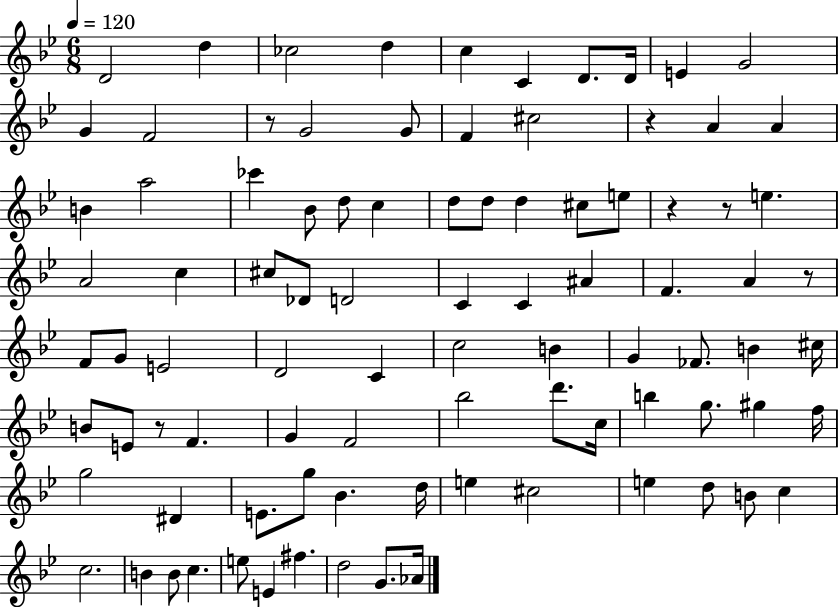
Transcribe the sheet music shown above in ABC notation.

X:1
T:
M:6/8
L:1/8
Q:1/4=120
K:Bb
D4 d2 | _c4 d2 | c2 C2 D3/2 D/2 | =E2 G4 |
G2 F4 | z G4 G | F2 ^c4 | z2 A2 A2 |
=B2 a4 | _c'2 B d =c2 | d d d2 ^c =e | z2 z =e3 |
A4 c2 | ^c _D =D4 | C2 C2 ^A2 | F3 A2 z |
F G =E4 | D4 C2 | c4 =B2 | G2 _F3/2 =B2 ^c/2 |
=B =E z F3 | G2 F4 | b4 d'3/2 c/2 | =b2 g3/2 ^g2 f/2 |
g4 ^D2 | =E3/2 g B3 d/2 | =e2 ^c4 | =e2 d =B c2 |
c6 | =B2 =B c3 | =e =E2 ^f3 | d4 G3/2 _A/2 |]